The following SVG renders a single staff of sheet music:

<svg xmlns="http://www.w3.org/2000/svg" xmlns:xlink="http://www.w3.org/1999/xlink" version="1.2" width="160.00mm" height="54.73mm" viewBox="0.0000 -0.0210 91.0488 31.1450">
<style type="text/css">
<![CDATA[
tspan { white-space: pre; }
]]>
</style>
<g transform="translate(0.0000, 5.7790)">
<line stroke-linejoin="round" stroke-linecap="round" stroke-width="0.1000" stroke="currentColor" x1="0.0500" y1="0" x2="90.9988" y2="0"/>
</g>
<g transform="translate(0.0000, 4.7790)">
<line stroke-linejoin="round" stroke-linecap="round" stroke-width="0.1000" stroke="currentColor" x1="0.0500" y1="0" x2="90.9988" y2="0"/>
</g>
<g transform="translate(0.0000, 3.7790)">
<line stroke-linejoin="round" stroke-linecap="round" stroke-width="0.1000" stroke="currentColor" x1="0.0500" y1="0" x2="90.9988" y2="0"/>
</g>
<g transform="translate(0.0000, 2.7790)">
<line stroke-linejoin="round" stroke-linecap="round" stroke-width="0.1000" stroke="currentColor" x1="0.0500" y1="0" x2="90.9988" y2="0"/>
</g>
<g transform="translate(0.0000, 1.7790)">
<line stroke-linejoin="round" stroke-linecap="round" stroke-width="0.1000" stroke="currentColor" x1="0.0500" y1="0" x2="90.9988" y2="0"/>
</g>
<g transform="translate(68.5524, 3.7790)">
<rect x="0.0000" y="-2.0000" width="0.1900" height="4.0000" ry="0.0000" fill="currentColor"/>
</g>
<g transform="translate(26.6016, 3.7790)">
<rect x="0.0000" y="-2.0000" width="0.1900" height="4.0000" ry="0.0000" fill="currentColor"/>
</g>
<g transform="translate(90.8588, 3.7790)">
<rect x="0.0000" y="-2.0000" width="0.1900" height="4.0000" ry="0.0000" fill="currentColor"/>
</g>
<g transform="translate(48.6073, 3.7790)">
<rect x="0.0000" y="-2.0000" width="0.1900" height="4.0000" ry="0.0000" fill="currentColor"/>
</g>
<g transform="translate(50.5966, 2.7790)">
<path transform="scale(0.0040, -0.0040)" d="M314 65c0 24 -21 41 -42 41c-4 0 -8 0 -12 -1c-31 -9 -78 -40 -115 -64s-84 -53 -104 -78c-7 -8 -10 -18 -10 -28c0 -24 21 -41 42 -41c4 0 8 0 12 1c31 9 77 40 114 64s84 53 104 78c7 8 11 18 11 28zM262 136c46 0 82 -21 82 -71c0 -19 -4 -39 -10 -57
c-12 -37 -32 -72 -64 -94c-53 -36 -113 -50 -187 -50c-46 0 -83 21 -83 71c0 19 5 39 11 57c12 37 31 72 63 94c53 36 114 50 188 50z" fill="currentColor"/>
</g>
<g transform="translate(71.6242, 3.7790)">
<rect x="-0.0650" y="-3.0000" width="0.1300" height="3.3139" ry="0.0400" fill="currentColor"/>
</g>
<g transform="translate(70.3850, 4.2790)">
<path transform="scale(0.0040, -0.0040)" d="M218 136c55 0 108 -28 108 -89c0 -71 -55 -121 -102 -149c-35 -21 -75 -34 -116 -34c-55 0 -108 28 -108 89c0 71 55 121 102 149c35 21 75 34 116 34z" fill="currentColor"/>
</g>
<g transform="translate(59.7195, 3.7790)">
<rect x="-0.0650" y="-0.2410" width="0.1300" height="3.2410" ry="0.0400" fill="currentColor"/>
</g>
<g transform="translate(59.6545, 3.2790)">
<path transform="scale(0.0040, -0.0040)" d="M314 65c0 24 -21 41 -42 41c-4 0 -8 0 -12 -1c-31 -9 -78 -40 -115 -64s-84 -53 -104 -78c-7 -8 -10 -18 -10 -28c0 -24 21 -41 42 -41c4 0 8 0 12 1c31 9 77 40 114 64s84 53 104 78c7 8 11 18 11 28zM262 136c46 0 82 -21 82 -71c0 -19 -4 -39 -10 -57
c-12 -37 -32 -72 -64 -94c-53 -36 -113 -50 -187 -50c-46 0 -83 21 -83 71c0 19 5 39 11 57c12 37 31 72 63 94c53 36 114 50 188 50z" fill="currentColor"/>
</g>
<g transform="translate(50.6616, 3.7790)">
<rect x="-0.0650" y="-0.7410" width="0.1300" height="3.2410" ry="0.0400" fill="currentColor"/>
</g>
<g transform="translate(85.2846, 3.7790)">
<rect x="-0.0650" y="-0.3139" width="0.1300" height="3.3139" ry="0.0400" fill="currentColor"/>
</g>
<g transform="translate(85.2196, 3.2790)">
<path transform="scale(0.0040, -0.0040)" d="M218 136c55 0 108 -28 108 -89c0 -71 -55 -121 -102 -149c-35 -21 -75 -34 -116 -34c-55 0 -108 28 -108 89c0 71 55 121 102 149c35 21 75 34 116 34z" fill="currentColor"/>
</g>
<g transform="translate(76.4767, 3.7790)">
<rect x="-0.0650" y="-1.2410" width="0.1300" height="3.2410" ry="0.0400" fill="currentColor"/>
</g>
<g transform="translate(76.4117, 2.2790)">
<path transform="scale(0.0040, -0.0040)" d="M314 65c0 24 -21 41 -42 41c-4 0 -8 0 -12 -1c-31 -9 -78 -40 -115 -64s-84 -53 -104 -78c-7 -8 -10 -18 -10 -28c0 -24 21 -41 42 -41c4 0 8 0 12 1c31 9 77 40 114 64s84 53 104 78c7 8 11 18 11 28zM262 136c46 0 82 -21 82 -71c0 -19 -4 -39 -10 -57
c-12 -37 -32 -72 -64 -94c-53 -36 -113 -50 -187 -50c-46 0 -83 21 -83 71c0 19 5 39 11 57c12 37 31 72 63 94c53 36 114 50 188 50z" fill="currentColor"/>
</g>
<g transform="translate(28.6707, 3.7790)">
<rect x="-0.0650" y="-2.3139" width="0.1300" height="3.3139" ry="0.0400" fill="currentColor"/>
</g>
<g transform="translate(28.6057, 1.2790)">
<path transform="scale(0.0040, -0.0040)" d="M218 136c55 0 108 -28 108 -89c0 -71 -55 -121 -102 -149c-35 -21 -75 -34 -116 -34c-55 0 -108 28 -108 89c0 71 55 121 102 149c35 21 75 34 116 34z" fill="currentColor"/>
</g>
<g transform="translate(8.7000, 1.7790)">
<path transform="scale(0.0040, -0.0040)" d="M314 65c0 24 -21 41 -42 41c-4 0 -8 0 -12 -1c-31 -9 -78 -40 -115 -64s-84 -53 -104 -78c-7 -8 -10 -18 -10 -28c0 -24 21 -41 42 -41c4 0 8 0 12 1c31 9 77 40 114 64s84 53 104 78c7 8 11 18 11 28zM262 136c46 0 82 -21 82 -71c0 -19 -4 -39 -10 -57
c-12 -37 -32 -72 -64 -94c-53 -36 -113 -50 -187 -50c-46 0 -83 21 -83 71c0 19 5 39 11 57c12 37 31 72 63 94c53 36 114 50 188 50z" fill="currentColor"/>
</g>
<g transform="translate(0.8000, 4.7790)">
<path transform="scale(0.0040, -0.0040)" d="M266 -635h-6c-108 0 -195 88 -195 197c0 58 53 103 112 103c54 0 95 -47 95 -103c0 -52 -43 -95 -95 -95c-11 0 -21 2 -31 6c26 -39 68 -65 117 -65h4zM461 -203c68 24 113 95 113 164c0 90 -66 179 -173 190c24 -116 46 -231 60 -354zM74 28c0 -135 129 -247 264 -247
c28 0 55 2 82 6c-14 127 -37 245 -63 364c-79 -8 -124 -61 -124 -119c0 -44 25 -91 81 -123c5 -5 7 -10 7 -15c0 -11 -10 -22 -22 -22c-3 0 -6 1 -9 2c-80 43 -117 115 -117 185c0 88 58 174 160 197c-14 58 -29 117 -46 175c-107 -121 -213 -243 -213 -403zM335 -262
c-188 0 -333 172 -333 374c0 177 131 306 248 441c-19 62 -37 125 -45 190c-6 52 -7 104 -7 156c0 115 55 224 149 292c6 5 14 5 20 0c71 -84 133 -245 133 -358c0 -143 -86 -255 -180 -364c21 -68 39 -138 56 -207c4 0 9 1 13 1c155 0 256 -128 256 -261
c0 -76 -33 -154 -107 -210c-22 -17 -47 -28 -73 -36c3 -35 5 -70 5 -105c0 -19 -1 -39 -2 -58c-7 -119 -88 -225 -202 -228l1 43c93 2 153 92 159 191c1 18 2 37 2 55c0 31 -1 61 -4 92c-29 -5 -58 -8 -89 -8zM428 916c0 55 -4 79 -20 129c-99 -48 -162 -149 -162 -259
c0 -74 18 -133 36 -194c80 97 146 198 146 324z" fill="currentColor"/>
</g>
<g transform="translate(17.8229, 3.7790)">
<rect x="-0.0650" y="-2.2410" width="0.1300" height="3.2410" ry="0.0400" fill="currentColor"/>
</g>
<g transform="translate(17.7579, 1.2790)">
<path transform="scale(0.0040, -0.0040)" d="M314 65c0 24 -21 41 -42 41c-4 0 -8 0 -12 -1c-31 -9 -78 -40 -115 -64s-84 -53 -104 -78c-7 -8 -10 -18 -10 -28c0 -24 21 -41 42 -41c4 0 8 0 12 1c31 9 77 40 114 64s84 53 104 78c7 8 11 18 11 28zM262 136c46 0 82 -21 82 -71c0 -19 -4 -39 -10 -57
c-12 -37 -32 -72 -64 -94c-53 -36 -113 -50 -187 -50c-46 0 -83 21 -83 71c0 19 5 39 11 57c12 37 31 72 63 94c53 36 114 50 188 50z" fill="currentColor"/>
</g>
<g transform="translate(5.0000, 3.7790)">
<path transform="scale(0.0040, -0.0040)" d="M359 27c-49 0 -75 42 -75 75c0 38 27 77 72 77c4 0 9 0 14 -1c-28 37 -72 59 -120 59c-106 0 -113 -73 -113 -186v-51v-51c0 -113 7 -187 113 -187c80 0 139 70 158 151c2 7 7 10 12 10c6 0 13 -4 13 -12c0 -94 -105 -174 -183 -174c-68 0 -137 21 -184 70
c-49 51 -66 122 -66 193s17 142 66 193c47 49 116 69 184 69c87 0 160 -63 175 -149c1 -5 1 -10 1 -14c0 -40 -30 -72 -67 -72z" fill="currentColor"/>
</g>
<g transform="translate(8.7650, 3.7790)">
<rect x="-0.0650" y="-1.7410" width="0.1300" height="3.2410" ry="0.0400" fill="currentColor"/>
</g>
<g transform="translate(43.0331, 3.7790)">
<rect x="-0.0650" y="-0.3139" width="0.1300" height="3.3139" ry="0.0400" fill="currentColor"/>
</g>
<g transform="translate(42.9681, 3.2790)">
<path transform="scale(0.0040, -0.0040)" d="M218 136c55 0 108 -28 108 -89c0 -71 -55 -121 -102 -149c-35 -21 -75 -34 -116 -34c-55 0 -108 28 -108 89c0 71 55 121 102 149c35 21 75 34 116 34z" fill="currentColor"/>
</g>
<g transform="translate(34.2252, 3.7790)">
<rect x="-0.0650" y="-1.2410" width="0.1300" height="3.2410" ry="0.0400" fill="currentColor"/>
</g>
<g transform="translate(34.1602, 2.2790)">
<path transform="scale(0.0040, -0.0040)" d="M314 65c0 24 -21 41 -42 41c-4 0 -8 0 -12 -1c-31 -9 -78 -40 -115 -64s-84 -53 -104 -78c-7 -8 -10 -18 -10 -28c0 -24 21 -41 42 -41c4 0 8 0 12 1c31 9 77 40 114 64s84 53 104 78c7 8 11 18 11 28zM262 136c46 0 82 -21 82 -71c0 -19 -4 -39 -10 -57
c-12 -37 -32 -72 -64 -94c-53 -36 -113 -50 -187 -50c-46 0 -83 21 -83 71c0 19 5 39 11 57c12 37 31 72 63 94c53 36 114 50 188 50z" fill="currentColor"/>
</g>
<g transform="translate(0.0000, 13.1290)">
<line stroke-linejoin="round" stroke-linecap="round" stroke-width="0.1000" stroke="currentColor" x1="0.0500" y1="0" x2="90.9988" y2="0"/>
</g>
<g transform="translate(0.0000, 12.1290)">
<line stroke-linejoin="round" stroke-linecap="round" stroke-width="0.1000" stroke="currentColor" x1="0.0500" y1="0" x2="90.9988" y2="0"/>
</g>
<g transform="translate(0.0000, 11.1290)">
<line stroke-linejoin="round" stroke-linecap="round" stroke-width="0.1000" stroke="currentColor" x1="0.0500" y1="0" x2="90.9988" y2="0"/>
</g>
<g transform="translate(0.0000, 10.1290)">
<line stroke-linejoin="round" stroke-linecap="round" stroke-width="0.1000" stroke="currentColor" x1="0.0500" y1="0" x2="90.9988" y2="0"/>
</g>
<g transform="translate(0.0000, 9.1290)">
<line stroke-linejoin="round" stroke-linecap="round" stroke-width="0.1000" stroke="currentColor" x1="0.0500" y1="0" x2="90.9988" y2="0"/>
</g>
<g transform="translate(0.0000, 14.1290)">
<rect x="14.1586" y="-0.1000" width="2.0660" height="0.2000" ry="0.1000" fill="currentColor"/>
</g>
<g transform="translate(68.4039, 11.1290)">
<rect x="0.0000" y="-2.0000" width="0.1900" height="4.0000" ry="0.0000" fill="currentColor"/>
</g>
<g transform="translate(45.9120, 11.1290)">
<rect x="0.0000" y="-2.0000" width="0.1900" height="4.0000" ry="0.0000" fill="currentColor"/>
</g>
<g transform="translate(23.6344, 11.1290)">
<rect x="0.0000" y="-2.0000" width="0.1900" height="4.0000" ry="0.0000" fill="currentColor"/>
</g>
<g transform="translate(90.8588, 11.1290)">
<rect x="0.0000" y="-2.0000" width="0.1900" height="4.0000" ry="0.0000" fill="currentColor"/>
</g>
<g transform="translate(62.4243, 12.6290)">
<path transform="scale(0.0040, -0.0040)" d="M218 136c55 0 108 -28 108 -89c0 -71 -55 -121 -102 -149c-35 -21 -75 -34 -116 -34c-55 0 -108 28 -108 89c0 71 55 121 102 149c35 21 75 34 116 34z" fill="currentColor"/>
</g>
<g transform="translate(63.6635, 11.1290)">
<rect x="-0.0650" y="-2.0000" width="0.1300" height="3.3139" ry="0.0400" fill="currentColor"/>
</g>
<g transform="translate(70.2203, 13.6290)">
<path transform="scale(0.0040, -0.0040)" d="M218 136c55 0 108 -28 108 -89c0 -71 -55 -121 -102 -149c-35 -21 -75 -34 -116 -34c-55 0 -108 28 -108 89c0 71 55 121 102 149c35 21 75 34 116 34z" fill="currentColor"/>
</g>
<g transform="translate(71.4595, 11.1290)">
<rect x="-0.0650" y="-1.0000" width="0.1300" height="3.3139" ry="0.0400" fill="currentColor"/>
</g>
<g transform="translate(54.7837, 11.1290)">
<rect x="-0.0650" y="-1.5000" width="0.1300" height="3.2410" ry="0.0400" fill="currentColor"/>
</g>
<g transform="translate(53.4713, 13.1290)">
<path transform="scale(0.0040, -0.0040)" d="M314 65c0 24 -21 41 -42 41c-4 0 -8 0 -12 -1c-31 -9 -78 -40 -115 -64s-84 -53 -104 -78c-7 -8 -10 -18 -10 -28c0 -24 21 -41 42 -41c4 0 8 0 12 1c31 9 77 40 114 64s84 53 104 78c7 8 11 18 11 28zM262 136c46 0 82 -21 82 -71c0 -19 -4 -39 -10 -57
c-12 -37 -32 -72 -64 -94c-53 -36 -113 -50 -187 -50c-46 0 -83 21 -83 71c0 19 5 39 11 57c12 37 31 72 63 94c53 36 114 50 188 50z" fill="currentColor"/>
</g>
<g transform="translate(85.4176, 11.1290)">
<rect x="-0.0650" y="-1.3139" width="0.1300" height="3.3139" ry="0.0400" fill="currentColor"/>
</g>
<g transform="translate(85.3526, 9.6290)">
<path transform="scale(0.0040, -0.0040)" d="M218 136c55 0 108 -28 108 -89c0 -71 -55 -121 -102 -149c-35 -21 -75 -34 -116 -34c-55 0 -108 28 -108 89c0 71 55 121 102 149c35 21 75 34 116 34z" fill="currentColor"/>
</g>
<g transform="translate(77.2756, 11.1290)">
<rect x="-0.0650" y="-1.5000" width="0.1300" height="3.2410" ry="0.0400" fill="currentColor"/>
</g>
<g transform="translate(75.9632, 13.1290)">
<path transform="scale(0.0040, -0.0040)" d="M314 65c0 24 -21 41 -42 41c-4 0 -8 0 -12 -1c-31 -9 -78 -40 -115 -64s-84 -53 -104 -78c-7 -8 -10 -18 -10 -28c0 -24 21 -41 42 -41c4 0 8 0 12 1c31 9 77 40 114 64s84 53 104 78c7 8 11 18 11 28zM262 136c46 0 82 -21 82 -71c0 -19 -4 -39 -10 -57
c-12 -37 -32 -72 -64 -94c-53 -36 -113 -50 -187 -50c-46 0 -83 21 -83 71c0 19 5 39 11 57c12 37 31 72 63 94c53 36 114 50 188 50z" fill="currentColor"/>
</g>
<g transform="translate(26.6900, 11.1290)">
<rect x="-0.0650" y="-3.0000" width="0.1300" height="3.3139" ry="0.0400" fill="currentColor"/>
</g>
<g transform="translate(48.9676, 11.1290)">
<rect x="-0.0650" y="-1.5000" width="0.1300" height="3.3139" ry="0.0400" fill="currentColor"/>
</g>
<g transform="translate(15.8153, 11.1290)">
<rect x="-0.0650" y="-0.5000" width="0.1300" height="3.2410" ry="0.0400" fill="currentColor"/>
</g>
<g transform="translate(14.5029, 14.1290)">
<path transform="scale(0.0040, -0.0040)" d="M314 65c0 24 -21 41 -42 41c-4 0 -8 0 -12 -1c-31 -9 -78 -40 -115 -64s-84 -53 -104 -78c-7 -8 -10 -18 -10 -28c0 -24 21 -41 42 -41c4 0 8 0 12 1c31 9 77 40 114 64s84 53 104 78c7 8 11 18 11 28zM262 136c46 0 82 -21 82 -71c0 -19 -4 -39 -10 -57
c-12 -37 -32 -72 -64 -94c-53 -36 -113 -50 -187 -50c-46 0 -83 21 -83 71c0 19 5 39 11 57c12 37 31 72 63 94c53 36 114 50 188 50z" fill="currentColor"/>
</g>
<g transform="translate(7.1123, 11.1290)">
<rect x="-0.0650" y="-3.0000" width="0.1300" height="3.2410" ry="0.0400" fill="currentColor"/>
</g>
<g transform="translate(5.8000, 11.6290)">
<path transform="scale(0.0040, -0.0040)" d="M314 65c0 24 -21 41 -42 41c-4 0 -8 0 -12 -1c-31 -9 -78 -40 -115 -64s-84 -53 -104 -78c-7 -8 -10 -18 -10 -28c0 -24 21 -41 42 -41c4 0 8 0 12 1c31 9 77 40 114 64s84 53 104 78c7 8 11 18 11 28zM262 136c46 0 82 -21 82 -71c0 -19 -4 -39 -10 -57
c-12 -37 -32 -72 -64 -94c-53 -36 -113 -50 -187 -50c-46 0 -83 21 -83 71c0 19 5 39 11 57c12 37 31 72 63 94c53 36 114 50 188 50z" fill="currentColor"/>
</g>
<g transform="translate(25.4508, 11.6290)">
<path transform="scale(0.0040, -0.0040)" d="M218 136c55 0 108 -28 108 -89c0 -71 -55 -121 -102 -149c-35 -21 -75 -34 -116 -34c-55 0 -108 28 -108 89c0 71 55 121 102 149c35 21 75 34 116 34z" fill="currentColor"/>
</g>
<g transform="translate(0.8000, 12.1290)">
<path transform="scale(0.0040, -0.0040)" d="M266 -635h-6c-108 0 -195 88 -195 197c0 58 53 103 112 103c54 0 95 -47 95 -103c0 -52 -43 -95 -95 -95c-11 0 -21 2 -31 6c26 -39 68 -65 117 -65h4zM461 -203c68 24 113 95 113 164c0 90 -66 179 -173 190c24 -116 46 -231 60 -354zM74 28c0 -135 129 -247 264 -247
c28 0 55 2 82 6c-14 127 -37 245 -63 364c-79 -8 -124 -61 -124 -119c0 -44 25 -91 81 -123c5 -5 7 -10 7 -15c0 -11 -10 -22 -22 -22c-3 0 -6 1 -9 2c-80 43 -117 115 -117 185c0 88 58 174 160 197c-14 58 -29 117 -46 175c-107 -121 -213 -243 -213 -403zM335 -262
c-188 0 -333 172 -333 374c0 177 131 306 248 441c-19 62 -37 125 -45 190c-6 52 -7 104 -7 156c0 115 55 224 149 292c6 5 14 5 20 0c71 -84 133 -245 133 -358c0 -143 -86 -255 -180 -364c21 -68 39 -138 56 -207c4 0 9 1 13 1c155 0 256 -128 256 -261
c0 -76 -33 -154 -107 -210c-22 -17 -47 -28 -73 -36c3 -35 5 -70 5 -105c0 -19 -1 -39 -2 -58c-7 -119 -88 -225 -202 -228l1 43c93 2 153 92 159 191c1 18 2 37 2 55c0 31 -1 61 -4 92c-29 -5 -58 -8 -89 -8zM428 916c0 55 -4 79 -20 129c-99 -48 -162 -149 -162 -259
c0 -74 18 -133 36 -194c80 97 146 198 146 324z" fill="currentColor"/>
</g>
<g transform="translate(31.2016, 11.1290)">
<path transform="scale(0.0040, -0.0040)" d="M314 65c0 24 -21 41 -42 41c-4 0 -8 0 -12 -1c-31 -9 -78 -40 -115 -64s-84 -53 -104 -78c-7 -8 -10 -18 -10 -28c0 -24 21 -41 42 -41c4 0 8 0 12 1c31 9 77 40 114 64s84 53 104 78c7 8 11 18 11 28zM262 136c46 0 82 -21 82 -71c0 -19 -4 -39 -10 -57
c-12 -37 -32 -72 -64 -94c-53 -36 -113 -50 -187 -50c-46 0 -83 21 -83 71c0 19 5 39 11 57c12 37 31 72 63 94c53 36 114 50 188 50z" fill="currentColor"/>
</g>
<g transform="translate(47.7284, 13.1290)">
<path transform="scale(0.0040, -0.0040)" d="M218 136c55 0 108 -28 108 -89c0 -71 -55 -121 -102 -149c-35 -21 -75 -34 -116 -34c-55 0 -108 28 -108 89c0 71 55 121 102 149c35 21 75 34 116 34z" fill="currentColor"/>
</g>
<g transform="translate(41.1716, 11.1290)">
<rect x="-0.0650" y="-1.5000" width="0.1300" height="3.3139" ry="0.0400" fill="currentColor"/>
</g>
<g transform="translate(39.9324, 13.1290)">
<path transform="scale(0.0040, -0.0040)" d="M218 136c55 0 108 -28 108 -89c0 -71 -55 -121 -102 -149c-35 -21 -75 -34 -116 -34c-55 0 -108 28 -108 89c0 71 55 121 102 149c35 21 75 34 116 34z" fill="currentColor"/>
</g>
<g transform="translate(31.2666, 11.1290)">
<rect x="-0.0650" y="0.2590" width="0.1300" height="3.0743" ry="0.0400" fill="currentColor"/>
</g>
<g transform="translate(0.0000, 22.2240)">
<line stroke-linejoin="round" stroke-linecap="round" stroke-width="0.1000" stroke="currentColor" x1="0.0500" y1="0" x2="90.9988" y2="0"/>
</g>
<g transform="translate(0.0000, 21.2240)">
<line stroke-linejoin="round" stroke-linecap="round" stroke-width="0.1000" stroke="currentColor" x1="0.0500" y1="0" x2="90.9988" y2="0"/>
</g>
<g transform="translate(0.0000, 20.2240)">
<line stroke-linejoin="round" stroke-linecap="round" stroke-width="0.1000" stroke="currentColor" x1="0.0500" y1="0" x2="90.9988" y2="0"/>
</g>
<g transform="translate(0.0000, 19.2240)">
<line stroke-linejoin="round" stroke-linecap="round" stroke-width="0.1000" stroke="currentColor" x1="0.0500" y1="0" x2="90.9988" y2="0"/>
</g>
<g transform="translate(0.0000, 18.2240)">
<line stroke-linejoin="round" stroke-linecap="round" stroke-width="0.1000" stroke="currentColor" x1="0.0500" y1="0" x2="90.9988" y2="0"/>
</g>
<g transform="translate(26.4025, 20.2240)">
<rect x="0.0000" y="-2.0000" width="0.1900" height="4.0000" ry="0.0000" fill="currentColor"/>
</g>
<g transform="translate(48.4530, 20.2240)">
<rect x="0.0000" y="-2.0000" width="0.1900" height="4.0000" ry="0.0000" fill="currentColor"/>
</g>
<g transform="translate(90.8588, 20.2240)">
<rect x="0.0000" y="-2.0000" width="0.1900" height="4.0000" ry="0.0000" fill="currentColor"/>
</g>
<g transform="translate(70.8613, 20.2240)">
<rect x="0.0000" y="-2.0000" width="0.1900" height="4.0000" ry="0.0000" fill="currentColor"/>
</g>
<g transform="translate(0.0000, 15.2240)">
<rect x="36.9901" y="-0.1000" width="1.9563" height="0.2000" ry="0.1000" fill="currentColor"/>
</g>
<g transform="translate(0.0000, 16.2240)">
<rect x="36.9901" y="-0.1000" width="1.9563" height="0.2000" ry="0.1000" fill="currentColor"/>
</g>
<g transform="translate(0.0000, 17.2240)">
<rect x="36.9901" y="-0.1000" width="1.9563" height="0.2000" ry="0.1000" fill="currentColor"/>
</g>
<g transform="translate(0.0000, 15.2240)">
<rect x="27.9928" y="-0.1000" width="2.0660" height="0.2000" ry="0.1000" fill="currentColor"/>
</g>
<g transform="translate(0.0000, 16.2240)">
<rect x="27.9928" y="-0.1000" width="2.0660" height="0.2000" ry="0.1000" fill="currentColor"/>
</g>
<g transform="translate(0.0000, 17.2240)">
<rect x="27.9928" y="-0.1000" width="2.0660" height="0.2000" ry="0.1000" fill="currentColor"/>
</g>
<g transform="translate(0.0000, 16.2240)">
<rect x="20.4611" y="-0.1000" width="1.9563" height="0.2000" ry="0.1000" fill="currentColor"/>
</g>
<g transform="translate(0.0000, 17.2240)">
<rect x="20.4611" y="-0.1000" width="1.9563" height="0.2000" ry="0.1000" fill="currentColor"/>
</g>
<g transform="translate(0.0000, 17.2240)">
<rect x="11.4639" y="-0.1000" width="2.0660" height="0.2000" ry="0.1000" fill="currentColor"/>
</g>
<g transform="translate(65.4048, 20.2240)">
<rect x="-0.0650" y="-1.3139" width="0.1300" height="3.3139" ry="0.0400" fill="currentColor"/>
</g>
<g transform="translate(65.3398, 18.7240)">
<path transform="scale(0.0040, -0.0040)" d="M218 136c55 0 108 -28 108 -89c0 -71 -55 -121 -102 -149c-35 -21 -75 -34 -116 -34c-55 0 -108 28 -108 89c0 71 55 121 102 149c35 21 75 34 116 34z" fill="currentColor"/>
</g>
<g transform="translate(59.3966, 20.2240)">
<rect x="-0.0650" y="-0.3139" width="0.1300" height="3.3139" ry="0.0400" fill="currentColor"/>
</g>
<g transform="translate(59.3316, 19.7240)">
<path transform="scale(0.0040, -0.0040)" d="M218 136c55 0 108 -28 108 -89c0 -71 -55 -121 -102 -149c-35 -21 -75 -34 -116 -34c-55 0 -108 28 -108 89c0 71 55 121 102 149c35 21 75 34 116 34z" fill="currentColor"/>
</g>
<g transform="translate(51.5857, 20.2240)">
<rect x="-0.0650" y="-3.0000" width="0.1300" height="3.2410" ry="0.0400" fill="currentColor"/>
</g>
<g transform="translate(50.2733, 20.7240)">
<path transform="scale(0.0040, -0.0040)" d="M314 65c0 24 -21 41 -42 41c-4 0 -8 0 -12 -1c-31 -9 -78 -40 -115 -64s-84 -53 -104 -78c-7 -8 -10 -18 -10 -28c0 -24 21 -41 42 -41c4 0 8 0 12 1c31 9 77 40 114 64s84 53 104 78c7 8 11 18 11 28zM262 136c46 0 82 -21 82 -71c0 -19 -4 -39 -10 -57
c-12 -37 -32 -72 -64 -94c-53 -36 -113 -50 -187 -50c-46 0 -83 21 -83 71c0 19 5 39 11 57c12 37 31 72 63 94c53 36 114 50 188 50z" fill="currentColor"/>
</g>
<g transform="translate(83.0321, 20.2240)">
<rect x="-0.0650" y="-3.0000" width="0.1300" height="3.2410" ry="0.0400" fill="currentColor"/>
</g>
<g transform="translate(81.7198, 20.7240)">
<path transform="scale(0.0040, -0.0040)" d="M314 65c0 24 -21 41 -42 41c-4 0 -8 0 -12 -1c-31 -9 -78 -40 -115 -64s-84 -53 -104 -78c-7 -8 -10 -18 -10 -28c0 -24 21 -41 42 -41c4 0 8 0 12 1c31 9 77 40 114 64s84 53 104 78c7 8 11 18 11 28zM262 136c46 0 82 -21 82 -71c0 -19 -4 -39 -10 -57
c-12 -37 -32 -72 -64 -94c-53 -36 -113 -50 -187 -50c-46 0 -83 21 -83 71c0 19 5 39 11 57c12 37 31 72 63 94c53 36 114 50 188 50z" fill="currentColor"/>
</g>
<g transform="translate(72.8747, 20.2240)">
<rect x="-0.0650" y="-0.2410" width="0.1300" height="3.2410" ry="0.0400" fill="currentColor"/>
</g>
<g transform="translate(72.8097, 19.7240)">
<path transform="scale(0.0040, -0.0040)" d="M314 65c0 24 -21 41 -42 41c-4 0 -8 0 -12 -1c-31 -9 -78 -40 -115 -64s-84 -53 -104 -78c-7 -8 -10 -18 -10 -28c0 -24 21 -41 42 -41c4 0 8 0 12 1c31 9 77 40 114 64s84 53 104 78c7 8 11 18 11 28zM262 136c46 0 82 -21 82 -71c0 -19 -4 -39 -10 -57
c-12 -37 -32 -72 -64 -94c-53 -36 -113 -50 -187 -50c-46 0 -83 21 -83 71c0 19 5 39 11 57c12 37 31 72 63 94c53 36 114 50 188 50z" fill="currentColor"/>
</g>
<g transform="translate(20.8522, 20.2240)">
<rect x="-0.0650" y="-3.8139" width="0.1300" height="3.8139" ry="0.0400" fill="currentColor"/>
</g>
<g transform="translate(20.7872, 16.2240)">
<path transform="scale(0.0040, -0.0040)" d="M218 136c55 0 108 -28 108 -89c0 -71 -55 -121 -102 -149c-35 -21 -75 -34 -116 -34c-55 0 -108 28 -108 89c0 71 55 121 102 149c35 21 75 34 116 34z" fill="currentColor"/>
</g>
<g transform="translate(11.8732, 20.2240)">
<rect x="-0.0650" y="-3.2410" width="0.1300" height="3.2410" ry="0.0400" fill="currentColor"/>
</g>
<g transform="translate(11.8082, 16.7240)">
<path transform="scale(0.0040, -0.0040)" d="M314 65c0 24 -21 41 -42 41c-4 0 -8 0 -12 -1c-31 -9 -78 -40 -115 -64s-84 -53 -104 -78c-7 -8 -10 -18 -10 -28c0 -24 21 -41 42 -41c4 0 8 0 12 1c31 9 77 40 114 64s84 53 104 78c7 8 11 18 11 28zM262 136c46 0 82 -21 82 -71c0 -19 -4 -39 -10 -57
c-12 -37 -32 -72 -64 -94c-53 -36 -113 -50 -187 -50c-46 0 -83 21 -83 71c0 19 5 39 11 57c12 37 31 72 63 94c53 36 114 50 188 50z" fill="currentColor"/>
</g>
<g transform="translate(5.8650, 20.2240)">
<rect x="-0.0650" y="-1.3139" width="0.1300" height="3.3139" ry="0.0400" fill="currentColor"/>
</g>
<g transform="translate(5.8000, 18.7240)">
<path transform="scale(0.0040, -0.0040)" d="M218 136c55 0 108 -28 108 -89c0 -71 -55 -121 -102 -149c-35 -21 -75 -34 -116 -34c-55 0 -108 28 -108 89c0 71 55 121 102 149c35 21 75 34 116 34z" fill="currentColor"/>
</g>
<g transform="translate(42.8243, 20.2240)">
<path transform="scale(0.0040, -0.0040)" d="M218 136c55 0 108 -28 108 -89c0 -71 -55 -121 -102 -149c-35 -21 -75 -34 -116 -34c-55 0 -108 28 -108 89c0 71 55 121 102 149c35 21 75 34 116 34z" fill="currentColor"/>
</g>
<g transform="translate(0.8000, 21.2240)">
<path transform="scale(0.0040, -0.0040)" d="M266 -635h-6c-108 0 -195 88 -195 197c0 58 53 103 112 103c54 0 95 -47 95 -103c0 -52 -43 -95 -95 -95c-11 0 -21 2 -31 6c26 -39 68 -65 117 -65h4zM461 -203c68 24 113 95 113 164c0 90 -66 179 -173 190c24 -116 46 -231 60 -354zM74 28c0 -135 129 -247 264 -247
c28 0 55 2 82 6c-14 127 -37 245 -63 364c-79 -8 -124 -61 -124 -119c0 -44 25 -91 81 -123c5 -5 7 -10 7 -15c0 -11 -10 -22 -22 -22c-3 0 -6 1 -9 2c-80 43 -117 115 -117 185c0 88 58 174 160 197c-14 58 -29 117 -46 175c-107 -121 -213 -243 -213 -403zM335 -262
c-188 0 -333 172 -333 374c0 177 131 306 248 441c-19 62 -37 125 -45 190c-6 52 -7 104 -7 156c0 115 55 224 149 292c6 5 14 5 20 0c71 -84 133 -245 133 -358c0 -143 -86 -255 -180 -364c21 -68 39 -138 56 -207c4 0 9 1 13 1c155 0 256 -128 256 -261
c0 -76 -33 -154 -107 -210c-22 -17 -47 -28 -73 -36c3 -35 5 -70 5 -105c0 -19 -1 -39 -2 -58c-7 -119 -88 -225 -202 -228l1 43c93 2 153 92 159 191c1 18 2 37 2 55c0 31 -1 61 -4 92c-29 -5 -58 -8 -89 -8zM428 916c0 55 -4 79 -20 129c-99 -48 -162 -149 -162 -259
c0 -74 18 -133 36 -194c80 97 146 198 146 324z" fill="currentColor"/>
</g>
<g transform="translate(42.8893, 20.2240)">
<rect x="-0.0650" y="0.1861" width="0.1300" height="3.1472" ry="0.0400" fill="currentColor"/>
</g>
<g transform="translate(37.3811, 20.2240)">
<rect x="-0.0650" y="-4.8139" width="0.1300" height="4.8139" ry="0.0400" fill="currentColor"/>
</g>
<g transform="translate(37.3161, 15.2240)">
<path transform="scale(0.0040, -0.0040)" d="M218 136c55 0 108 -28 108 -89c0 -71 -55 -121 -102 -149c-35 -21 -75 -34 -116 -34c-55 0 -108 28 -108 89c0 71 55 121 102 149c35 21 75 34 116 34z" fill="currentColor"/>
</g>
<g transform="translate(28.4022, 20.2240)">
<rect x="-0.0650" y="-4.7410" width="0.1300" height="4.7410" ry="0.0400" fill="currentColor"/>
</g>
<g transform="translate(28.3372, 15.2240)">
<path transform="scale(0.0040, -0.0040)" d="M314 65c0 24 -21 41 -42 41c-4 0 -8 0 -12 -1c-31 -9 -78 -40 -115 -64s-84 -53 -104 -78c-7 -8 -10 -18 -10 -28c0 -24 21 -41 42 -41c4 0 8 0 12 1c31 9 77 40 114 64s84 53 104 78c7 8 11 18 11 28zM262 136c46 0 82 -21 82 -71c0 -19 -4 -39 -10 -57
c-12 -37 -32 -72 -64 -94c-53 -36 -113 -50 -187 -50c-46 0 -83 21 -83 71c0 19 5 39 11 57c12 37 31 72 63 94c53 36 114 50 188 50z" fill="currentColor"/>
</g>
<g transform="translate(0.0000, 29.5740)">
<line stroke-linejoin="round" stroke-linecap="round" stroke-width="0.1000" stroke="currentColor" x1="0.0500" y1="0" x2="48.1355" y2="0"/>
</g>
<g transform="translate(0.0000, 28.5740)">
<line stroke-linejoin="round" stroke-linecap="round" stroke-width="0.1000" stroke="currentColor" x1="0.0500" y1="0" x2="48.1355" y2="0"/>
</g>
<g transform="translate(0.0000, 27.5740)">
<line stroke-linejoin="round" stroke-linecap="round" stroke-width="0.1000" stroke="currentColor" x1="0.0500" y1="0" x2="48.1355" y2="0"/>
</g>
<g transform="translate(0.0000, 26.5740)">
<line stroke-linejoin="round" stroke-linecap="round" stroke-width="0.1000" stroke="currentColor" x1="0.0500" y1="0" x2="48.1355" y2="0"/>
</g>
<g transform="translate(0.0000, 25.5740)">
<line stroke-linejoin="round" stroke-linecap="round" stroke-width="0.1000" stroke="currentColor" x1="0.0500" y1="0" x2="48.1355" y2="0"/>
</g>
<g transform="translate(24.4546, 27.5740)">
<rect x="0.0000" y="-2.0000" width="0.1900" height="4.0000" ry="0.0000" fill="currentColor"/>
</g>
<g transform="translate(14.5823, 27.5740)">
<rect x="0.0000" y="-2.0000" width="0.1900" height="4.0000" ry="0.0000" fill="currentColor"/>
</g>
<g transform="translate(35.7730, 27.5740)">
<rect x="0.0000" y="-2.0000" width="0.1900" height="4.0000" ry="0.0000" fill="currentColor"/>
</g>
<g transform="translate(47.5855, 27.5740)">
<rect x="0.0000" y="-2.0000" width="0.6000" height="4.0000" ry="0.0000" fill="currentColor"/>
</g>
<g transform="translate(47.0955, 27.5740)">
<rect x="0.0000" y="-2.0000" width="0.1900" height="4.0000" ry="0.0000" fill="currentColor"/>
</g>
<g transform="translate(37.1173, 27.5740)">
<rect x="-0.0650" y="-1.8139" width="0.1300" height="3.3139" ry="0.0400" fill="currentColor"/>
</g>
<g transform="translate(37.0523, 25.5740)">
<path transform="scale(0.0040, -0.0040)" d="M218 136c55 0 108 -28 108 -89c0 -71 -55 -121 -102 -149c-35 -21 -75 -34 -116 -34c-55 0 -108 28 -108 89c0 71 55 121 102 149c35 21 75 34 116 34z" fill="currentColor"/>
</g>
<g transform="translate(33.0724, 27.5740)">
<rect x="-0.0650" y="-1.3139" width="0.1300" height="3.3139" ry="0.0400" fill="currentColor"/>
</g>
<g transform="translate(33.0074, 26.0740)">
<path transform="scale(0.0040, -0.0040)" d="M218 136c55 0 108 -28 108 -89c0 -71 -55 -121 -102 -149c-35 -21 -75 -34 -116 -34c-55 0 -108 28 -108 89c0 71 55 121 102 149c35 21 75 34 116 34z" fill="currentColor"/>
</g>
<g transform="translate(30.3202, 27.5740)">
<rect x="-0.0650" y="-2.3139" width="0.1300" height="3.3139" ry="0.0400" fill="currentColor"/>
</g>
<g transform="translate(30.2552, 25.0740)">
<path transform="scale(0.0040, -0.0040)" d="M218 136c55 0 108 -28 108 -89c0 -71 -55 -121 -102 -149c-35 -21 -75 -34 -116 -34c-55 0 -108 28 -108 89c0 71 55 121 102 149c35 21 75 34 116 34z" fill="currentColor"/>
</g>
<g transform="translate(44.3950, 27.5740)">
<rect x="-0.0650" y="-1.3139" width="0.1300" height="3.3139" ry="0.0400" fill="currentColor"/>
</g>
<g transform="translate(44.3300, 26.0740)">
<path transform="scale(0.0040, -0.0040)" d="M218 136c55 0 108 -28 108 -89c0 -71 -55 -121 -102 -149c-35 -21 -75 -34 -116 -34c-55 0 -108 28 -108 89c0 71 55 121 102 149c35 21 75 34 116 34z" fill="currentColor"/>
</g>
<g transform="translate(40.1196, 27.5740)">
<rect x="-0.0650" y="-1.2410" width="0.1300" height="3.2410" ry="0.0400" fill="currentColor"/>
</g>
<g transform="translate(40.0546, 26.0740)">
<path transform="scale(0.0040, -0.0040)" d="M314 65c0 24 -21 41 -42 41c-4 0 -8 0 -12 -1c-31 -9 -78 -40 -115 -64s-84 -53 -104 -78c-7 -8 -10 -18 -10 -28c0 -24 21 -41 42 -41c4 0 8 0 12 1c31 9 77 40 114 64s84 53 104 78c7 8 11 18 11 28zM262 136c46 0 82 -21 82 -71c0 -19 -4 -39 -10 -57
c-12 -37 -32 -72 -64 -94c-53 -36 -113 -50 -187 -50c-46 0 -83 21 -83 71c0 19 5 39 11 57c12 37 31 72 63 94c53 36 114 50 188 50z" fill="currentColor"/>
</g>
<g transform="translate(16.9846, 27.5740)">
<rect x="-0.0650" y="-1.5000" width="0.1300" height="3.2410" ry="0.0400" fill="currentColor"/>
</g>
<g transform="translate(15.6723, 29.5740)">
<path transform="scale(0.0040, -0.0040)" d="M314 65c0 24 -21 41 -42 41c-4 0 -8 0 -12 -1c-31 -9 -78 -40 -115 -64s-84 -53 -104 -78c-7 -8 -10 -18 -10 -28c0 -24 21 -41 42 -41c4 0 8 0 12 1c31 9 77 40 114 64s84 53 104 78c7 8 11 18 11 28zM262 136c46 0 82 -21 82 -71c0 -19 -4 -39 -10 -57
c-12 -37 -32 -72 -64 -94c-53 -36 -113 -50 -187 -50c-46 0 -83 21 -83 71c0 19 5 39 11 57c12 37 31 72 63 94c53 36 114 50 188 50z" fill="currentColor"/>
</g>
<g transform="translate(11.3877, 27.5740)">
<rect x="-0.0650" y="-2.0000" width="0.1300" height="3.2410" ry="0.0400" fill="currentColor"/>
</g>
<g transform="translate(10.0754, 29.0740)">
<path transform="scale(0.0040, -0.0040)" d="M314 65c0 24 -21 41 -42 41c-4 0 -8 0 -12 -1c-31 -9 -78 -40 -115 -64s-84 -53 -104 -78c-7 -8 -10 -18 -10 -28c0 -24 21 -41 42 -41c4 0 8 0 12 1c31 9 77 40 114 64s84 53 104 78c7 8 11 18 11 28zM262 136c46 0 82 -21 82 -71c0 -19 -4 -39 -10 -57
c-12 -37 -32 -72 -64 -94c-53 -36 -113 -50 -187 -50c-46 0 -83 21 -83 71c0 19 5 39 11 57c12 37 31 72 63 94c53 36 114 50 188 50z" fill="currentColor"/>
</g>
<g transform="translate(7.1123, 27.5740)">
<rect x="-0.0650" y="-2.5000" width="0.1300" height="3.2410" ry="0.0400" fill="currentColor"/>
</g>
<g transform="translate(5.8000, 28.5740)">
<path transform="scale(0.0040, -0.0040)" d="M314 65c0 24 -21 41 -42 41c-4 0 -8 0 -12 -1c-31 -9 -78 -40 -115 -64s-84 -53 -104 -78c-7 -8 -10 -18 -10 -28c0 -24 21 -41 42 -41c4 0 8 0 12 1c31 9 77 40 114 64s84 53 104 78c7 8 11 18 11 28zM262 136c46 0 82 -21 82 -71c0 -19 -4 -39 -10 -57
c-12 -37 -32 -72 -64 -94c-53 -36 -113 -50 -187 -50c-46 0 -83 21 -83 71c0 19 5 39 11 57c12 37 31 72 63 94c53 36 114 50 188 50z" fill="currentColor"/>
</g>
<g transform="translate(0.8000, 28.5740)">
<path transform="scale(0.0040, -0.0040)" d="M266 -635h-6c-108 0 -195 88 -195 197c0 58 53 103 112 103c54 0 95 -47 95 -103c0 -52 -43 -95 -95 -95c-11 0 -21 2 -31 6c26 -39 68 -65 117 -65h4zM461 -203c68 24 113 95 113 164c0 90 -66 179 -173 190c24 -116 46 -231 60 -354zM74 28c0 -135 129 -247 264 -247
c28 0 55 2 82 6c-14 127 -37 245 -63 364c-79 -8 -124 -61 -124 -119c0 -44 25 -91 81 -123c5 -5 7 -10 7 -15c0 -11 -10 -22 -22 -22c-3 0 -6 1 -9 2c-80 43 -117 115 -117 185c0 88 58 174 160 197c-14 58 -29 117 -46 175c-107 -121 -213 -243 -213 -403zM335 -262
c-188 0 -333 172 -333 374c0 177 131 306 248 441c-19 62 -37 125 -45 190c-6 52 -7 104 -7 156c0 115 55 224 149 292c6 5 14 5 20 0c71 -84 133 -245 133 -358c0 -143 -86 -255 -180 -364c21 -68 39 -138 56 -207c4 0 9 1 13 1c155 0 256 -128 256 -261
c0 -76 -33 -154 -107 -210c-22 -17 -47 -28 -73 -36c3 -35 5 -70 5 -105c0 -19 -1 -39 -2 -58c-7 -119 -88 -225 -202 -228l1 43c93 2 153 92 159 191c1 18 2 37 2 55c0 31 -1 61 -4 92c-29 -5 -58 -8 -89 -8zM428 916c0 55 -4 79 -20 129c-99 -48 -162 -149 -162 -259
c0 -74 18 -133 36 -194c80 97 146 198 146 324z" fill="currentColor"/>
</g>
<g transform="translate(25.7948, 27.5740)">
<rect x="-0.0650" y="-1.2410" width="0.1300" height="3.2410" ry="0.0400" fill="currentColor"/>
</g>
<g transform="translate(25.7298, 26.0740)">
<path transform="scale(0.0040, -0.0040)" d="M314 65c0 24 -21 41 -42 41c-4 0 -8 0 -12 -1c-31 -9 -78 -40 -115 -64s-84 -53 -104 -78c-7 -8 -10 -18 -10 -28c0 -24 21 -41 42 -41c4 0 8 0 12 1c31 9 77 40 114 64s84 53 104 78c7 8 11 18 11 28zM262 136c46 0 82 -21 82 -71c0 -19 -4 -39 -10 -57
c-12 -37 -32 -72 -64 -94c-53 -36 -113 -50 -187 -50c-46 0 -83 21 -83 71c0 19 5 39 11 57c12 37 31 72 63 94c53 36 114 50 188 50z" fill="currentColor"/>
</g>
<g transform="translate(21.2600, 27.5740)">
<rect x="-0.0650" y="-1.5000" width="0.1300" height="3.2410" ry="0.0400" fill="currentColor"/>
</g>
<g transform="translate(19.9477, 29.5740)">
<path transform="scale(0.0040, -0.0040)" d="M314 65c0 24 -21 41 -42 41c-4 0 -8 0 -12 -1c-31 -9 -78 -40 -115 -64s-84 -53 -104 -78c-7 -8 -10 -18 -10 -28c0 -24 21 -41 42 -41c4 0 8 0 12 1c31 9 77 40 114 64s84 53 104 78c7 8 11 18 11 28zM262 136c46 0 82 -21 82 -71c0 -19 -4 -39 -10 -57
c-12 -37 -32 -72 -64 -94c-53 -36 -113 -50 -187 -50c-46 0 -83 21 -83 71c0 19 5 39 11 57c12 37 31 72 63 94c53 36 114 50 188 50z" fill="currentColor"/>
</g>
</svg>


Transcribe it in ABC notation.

X:1
T:
M:C
L:1/8
K:C
f4 g4 | g2 e4 c2 | d4 c4 | A2 e4 c2 |
A4 C4 | A2 B4 E2 | E2 E4 F2 | D2 E4 e2 |
e2 b4 c'2 | e'4 e'2 B2 | A4 c2 e2 | c4 A4 |
G4 F4 | E4 E4 | e4 g2 e2 | f2 e4 e2 |]